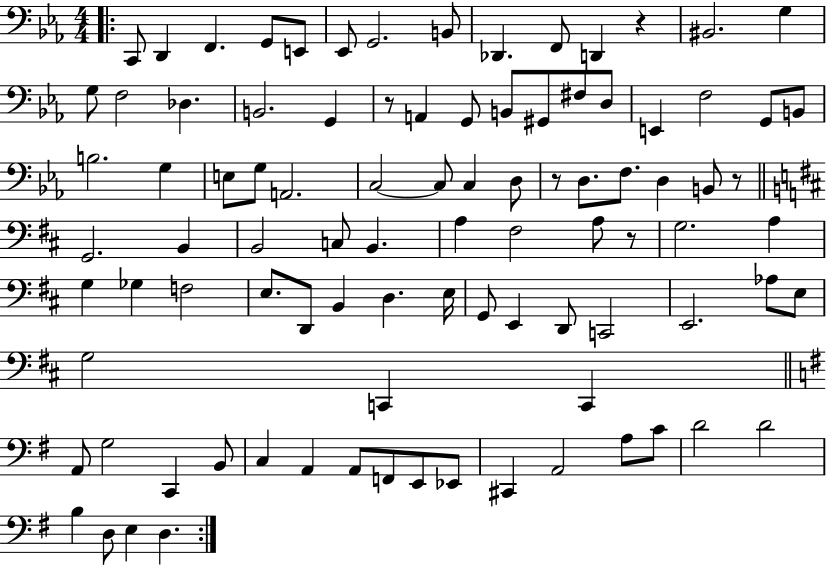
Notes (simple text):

C2/e D2/q F2/q. G2/e E2/e Eb2/e G2/h. B2/e Db2/q. F2/e D2/q R/q B#2/h. G3/q G3/e F3/h Db3/q. B2/h. G2/q R/e A2/q G2/e B2/e G#2/e F#3/e D3/e E2/q F3/h G2/e B2/e B3/h. G3/q E3/e G3/e A2/h. C3/h C3/e C3/q D3/e R/e D3/e. F3/e. D3/q B2/e R/e G2/h. B2/q B2/h C3/e B2/q. A3/q F#3/h A3/e R/e G3/h. A3/q G3/q Gb3/q F3/h E3/e. D2/e B2/q D3/q. E3/s G2/e E2/q D2/e C2/h E2/h. Ab3/e E3/e G3/h C2/q C2/q A2/e G3/h C2/q B2/e C3/q A2/q A2/e F2/e E2/e Eb2/e C#2/q A2/h A3/e C4/e D4/h D4/h B3/q D3/e E3/q D3/q.